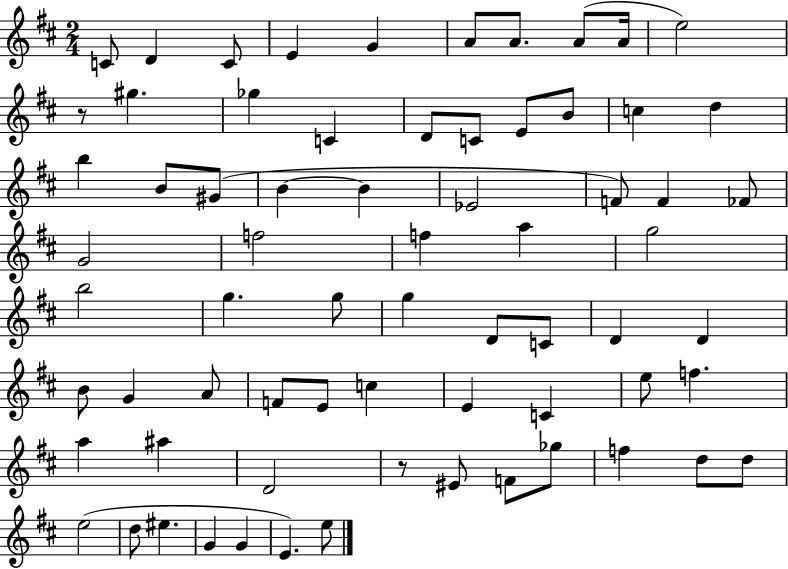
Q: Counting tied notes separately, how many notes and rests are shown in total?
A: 69